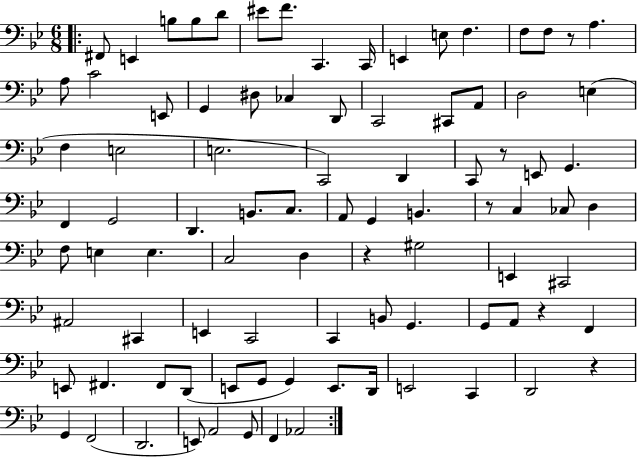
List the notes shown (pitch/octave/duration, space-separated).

F#2/e E2/q B3/e B3/e D4/e E#4/e F4/e. C2/q. C2/s E2/q E3/e F3/q. F3/e F3/e R/e A3/q. A3/e C4/h E2/e G2/q D#3/e Cb3/q D2/e C2/h C#2/e A2/e D3/h E3/q F3/q E3/h E3/h. C2/h D2/q C2/e R/e E2/e G2/q. F2/q G2/h D2/q. B2/e. C3/e. A2/e G2/q B2/q. R/e C3/q Cb3/e D3/q F3/e E3/q E3/q. C3/h D3/q R/q G#3/h E2/q C#2/h A#2/h C#2/q E2/q C2/h C2/q B2/e G2/q. G2/e A2/e R/q F2/q E2/e F#2/q. F#2/e D2/e E2/e G2/e G2/q E2/e. D2/s E2/h C2/q D2/h R/q G2/q F2/h D2/h. E2/e A2/h G2/e F2/q Ab2/h